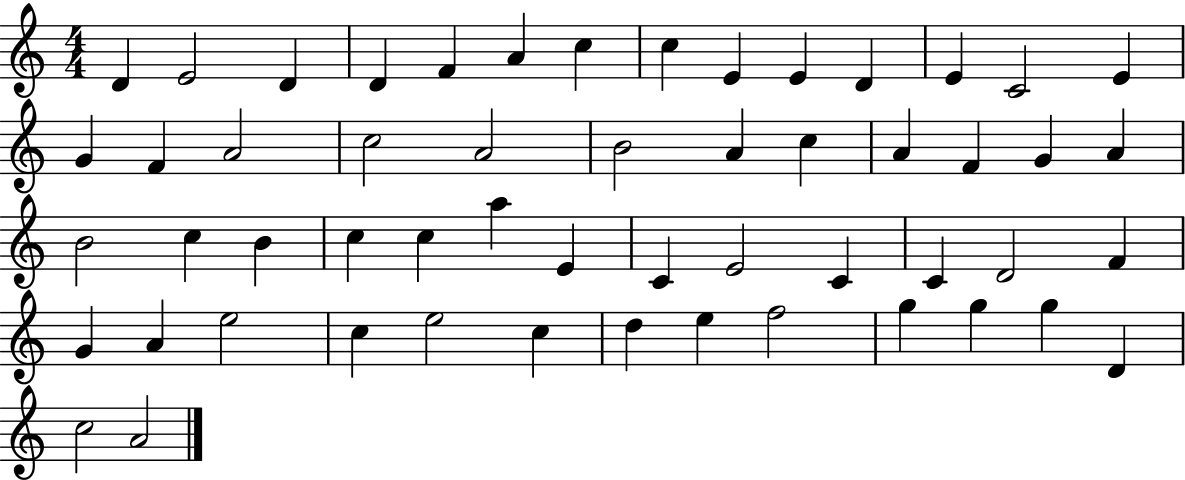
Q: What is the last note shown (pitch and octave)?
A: A4